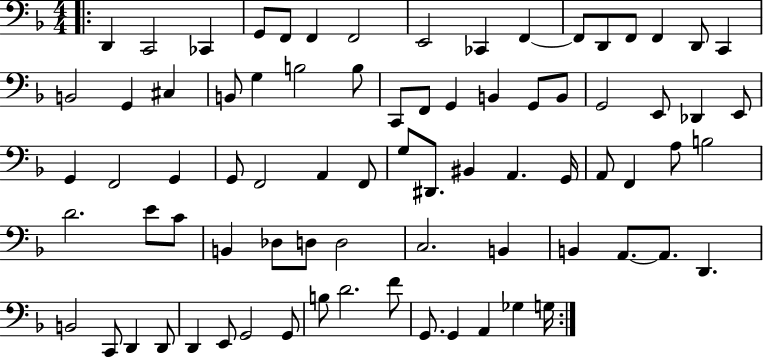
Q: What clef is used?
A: bass